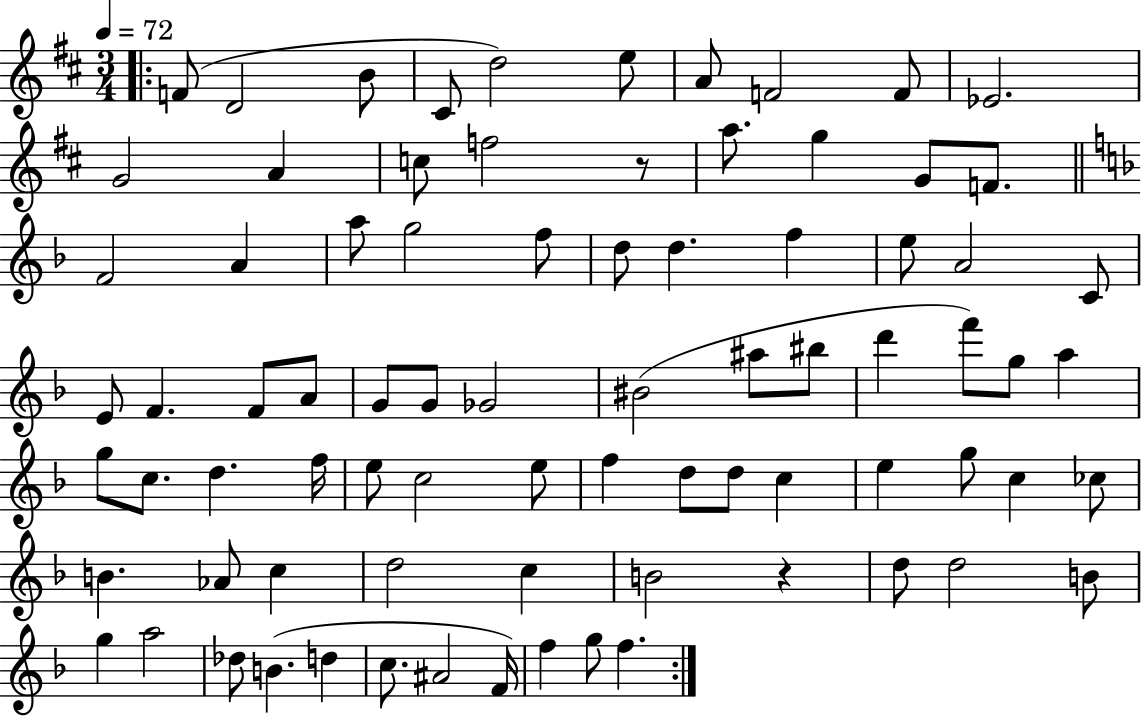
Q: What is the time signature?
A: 3/4